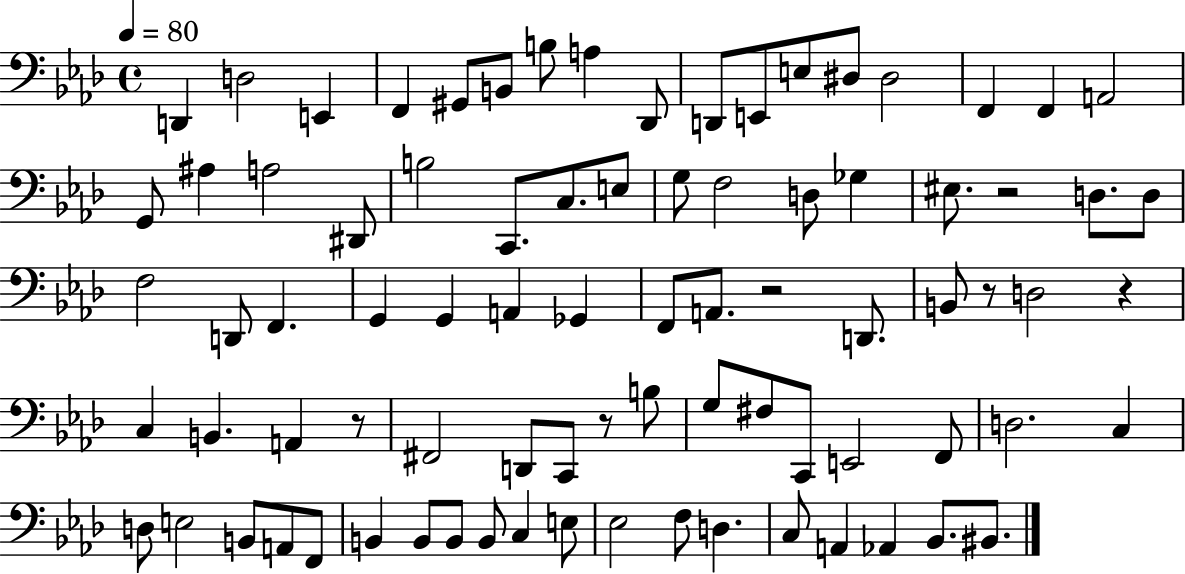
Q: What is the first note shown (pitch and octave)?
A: D2